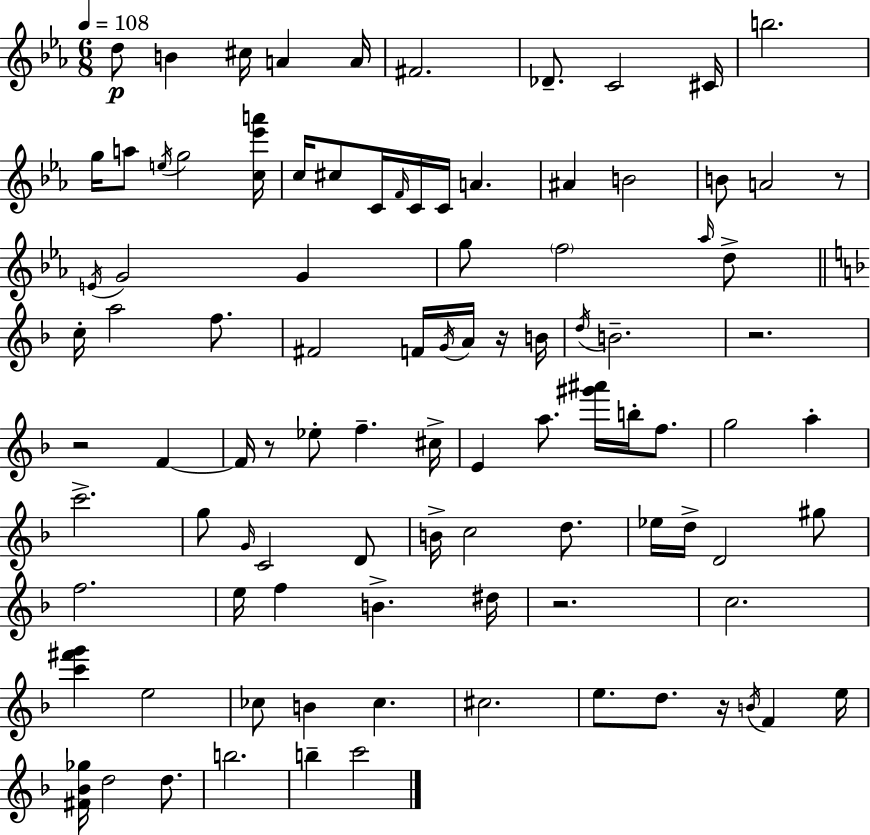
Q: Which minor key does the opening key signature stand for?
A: C minor